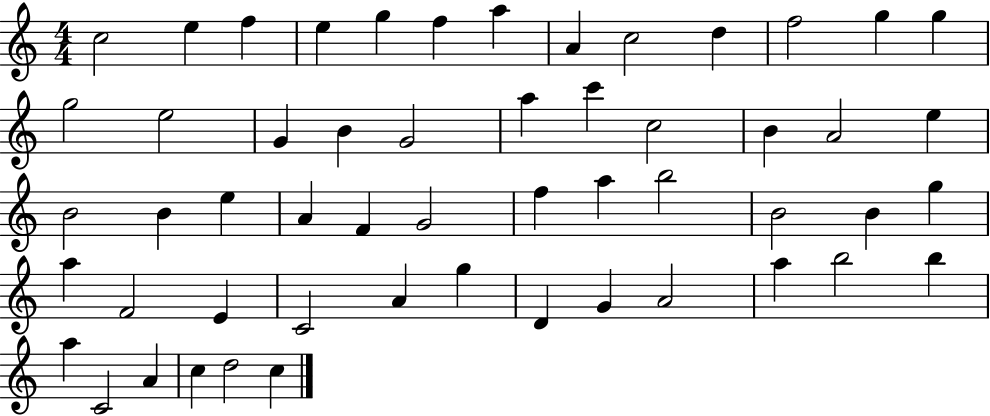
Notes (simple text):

C5/h E5/q F5/q E5/q G5/q F5/q A5/q A4/q C5/h D5/q F5/h G5/q G5/q G5/h E5/h G4/q B4/q G4/h A5/q C6/q C5/h B4/q A4/h E5/q B4/h B4/q E5/q A4/q F4/q G4/h F5/q A5/q B5/h B4/h B4/q G5/q A5/q F4/h E4/q C4/h A4/q G5/q D4/q G4/q A4/h A5/q B5/h B5/q A5/q C4/h A4/q C5/q D5/h C5/q